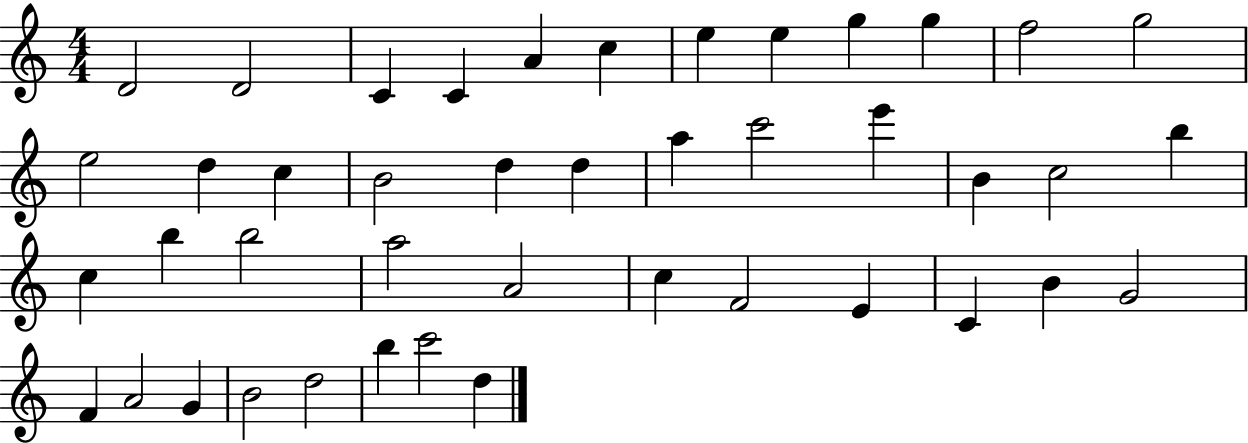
X:1
T:
M:4/4
L:1/8
K:C
D4 D4 | C2 C2 A2 c2 | e2 e2 g2 g2 | f4 g4 |
e4 d2 c2 | B4 d2 d2 | a2 c'4 e'2 | B2 c4 b2 |
c2 b2 b4 | a4 A4 | c2 F4 E2 | C2 B2 G4 |
F2 A4 G2 | B4 d4 | b2 c'4 d2 |]